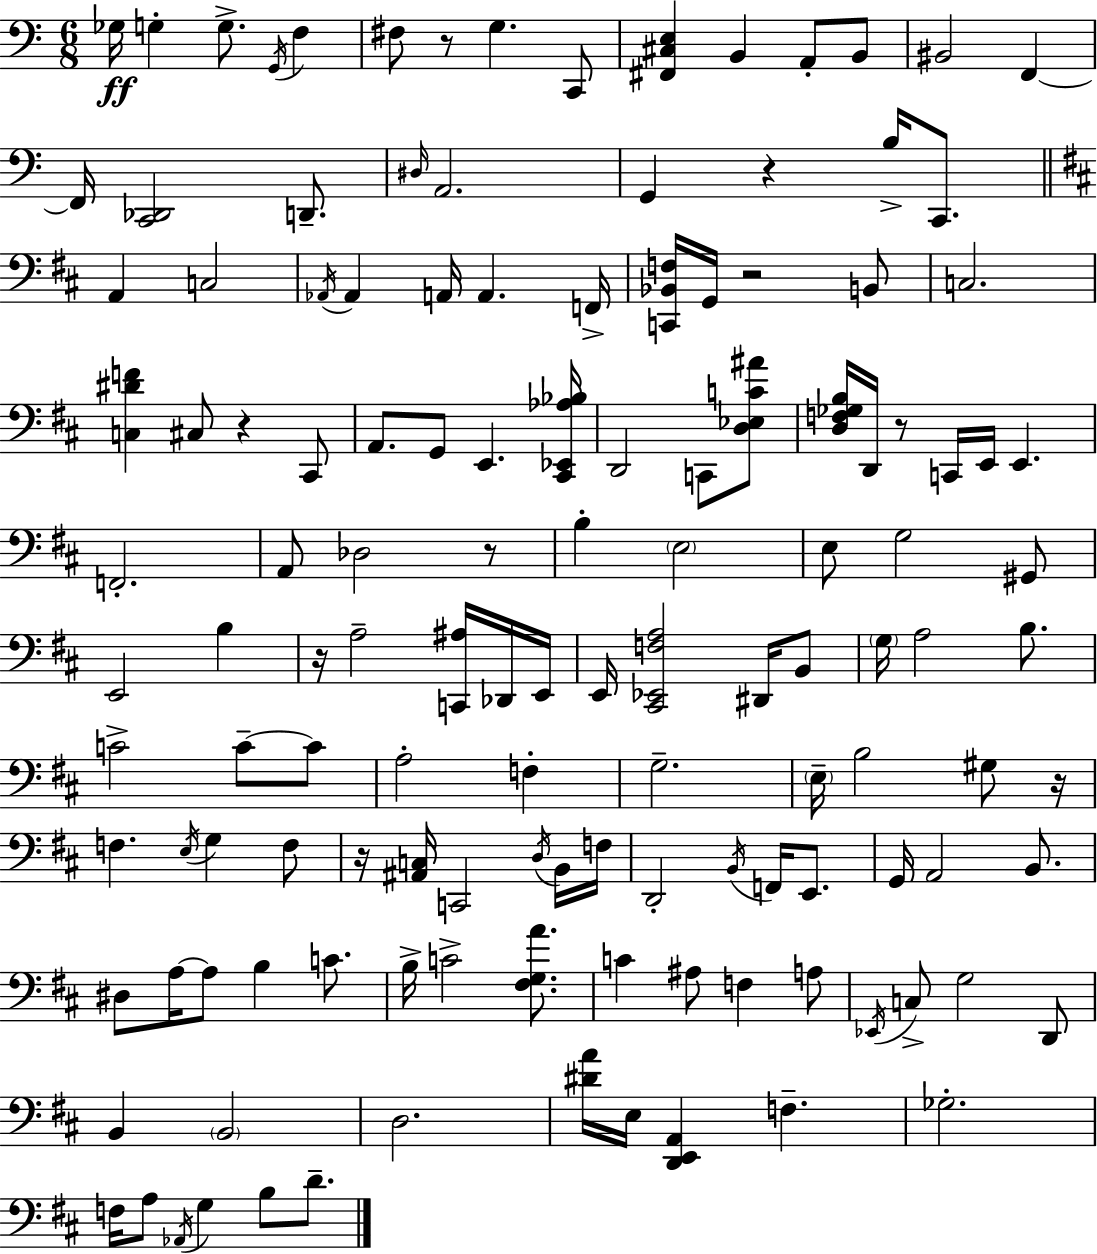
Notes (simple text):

Gb3/s G3/q G3/e. {G2/s} F3/q F#3/e R/e G3/q. C2/e [F#2,C#3,E3]/q B2/q A2/e B2/e B#2/h F2/q F2/s [C2,Db2]/h D2/e. {D#3/s} A2/h. G2/q R/q B3/s C2/e. A2/q C3/h {Ab2/s} Ab2/q A2/s A2/q. F2/s [C2,Bb2,F3]/s G2/s R/h B2/e C3/h. [C3,D#4,F4]/q C#3/e R/q C#2/e A2/e. G2/e E2/q. [C#2,Eb2,Ab3,Bb3]/s D2/h C2/e [D3,Eb3,C4,A#4]/e [D3,F3,Gb3,B3]/s D2/s R/e C2/s E2/s E2/q. F2/h. A2/e Db3/h R/e B3/q E3/h E3/e G3/h G#2/e E2/h B3/q R/s A3/h [C2,A#3]/s Db2/s E2/s E2/s [C#2,Eb2,F3,A3]/h D#2/s B2/e G3/s A3/h B3/e. C4/h C4/e C4/e A3/h F3/q G3/h. E3/s B3/h G#3/e R/s F3/q. {E3/s} G3/q F3/e R/s [A#2,C3]/s C2/h {D3/s} B2/s F3/s D2/h {B2/s} F2/s E2/e. G2/s A2/h B2/e. D#3/e A3/s A3/e B3/q C4/e. B3/s C4/h [F#3,G3,A4]/e. C4/q A#3/e F3/q A3/e {Eb2/s} C3/e G3/h D2/e B2/q B2/h D3/h. [D#4,A4]/s E3/s [D2,E2,A2]/q F3/q. Gb3/h. F3/s A3/e {Ab2/s} G3/q B3/e D4/e.